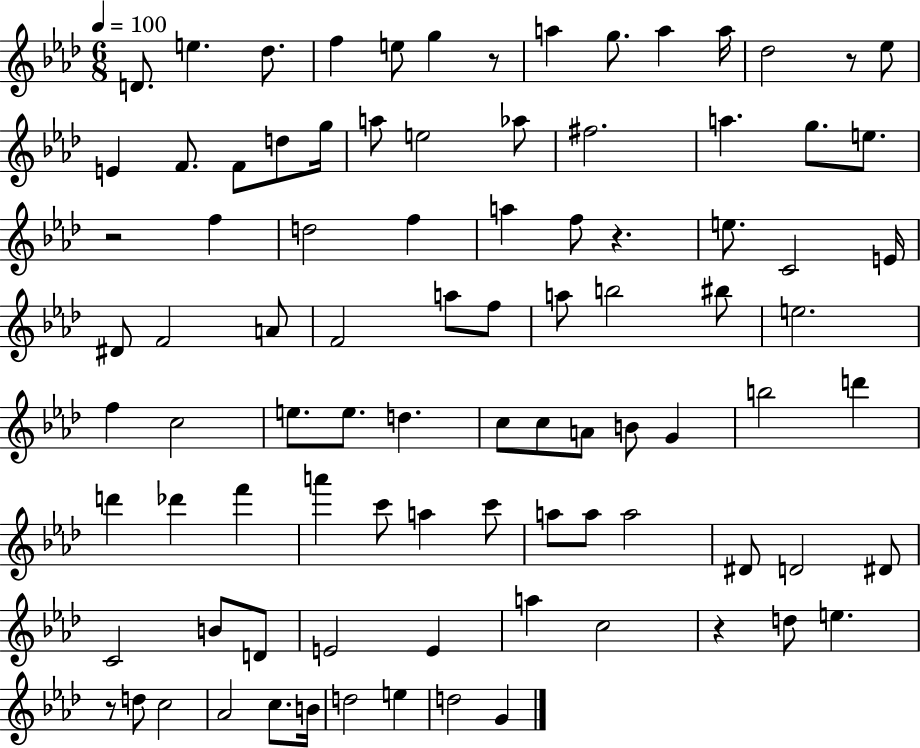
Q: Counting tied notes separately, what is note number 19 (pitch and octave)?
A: E5